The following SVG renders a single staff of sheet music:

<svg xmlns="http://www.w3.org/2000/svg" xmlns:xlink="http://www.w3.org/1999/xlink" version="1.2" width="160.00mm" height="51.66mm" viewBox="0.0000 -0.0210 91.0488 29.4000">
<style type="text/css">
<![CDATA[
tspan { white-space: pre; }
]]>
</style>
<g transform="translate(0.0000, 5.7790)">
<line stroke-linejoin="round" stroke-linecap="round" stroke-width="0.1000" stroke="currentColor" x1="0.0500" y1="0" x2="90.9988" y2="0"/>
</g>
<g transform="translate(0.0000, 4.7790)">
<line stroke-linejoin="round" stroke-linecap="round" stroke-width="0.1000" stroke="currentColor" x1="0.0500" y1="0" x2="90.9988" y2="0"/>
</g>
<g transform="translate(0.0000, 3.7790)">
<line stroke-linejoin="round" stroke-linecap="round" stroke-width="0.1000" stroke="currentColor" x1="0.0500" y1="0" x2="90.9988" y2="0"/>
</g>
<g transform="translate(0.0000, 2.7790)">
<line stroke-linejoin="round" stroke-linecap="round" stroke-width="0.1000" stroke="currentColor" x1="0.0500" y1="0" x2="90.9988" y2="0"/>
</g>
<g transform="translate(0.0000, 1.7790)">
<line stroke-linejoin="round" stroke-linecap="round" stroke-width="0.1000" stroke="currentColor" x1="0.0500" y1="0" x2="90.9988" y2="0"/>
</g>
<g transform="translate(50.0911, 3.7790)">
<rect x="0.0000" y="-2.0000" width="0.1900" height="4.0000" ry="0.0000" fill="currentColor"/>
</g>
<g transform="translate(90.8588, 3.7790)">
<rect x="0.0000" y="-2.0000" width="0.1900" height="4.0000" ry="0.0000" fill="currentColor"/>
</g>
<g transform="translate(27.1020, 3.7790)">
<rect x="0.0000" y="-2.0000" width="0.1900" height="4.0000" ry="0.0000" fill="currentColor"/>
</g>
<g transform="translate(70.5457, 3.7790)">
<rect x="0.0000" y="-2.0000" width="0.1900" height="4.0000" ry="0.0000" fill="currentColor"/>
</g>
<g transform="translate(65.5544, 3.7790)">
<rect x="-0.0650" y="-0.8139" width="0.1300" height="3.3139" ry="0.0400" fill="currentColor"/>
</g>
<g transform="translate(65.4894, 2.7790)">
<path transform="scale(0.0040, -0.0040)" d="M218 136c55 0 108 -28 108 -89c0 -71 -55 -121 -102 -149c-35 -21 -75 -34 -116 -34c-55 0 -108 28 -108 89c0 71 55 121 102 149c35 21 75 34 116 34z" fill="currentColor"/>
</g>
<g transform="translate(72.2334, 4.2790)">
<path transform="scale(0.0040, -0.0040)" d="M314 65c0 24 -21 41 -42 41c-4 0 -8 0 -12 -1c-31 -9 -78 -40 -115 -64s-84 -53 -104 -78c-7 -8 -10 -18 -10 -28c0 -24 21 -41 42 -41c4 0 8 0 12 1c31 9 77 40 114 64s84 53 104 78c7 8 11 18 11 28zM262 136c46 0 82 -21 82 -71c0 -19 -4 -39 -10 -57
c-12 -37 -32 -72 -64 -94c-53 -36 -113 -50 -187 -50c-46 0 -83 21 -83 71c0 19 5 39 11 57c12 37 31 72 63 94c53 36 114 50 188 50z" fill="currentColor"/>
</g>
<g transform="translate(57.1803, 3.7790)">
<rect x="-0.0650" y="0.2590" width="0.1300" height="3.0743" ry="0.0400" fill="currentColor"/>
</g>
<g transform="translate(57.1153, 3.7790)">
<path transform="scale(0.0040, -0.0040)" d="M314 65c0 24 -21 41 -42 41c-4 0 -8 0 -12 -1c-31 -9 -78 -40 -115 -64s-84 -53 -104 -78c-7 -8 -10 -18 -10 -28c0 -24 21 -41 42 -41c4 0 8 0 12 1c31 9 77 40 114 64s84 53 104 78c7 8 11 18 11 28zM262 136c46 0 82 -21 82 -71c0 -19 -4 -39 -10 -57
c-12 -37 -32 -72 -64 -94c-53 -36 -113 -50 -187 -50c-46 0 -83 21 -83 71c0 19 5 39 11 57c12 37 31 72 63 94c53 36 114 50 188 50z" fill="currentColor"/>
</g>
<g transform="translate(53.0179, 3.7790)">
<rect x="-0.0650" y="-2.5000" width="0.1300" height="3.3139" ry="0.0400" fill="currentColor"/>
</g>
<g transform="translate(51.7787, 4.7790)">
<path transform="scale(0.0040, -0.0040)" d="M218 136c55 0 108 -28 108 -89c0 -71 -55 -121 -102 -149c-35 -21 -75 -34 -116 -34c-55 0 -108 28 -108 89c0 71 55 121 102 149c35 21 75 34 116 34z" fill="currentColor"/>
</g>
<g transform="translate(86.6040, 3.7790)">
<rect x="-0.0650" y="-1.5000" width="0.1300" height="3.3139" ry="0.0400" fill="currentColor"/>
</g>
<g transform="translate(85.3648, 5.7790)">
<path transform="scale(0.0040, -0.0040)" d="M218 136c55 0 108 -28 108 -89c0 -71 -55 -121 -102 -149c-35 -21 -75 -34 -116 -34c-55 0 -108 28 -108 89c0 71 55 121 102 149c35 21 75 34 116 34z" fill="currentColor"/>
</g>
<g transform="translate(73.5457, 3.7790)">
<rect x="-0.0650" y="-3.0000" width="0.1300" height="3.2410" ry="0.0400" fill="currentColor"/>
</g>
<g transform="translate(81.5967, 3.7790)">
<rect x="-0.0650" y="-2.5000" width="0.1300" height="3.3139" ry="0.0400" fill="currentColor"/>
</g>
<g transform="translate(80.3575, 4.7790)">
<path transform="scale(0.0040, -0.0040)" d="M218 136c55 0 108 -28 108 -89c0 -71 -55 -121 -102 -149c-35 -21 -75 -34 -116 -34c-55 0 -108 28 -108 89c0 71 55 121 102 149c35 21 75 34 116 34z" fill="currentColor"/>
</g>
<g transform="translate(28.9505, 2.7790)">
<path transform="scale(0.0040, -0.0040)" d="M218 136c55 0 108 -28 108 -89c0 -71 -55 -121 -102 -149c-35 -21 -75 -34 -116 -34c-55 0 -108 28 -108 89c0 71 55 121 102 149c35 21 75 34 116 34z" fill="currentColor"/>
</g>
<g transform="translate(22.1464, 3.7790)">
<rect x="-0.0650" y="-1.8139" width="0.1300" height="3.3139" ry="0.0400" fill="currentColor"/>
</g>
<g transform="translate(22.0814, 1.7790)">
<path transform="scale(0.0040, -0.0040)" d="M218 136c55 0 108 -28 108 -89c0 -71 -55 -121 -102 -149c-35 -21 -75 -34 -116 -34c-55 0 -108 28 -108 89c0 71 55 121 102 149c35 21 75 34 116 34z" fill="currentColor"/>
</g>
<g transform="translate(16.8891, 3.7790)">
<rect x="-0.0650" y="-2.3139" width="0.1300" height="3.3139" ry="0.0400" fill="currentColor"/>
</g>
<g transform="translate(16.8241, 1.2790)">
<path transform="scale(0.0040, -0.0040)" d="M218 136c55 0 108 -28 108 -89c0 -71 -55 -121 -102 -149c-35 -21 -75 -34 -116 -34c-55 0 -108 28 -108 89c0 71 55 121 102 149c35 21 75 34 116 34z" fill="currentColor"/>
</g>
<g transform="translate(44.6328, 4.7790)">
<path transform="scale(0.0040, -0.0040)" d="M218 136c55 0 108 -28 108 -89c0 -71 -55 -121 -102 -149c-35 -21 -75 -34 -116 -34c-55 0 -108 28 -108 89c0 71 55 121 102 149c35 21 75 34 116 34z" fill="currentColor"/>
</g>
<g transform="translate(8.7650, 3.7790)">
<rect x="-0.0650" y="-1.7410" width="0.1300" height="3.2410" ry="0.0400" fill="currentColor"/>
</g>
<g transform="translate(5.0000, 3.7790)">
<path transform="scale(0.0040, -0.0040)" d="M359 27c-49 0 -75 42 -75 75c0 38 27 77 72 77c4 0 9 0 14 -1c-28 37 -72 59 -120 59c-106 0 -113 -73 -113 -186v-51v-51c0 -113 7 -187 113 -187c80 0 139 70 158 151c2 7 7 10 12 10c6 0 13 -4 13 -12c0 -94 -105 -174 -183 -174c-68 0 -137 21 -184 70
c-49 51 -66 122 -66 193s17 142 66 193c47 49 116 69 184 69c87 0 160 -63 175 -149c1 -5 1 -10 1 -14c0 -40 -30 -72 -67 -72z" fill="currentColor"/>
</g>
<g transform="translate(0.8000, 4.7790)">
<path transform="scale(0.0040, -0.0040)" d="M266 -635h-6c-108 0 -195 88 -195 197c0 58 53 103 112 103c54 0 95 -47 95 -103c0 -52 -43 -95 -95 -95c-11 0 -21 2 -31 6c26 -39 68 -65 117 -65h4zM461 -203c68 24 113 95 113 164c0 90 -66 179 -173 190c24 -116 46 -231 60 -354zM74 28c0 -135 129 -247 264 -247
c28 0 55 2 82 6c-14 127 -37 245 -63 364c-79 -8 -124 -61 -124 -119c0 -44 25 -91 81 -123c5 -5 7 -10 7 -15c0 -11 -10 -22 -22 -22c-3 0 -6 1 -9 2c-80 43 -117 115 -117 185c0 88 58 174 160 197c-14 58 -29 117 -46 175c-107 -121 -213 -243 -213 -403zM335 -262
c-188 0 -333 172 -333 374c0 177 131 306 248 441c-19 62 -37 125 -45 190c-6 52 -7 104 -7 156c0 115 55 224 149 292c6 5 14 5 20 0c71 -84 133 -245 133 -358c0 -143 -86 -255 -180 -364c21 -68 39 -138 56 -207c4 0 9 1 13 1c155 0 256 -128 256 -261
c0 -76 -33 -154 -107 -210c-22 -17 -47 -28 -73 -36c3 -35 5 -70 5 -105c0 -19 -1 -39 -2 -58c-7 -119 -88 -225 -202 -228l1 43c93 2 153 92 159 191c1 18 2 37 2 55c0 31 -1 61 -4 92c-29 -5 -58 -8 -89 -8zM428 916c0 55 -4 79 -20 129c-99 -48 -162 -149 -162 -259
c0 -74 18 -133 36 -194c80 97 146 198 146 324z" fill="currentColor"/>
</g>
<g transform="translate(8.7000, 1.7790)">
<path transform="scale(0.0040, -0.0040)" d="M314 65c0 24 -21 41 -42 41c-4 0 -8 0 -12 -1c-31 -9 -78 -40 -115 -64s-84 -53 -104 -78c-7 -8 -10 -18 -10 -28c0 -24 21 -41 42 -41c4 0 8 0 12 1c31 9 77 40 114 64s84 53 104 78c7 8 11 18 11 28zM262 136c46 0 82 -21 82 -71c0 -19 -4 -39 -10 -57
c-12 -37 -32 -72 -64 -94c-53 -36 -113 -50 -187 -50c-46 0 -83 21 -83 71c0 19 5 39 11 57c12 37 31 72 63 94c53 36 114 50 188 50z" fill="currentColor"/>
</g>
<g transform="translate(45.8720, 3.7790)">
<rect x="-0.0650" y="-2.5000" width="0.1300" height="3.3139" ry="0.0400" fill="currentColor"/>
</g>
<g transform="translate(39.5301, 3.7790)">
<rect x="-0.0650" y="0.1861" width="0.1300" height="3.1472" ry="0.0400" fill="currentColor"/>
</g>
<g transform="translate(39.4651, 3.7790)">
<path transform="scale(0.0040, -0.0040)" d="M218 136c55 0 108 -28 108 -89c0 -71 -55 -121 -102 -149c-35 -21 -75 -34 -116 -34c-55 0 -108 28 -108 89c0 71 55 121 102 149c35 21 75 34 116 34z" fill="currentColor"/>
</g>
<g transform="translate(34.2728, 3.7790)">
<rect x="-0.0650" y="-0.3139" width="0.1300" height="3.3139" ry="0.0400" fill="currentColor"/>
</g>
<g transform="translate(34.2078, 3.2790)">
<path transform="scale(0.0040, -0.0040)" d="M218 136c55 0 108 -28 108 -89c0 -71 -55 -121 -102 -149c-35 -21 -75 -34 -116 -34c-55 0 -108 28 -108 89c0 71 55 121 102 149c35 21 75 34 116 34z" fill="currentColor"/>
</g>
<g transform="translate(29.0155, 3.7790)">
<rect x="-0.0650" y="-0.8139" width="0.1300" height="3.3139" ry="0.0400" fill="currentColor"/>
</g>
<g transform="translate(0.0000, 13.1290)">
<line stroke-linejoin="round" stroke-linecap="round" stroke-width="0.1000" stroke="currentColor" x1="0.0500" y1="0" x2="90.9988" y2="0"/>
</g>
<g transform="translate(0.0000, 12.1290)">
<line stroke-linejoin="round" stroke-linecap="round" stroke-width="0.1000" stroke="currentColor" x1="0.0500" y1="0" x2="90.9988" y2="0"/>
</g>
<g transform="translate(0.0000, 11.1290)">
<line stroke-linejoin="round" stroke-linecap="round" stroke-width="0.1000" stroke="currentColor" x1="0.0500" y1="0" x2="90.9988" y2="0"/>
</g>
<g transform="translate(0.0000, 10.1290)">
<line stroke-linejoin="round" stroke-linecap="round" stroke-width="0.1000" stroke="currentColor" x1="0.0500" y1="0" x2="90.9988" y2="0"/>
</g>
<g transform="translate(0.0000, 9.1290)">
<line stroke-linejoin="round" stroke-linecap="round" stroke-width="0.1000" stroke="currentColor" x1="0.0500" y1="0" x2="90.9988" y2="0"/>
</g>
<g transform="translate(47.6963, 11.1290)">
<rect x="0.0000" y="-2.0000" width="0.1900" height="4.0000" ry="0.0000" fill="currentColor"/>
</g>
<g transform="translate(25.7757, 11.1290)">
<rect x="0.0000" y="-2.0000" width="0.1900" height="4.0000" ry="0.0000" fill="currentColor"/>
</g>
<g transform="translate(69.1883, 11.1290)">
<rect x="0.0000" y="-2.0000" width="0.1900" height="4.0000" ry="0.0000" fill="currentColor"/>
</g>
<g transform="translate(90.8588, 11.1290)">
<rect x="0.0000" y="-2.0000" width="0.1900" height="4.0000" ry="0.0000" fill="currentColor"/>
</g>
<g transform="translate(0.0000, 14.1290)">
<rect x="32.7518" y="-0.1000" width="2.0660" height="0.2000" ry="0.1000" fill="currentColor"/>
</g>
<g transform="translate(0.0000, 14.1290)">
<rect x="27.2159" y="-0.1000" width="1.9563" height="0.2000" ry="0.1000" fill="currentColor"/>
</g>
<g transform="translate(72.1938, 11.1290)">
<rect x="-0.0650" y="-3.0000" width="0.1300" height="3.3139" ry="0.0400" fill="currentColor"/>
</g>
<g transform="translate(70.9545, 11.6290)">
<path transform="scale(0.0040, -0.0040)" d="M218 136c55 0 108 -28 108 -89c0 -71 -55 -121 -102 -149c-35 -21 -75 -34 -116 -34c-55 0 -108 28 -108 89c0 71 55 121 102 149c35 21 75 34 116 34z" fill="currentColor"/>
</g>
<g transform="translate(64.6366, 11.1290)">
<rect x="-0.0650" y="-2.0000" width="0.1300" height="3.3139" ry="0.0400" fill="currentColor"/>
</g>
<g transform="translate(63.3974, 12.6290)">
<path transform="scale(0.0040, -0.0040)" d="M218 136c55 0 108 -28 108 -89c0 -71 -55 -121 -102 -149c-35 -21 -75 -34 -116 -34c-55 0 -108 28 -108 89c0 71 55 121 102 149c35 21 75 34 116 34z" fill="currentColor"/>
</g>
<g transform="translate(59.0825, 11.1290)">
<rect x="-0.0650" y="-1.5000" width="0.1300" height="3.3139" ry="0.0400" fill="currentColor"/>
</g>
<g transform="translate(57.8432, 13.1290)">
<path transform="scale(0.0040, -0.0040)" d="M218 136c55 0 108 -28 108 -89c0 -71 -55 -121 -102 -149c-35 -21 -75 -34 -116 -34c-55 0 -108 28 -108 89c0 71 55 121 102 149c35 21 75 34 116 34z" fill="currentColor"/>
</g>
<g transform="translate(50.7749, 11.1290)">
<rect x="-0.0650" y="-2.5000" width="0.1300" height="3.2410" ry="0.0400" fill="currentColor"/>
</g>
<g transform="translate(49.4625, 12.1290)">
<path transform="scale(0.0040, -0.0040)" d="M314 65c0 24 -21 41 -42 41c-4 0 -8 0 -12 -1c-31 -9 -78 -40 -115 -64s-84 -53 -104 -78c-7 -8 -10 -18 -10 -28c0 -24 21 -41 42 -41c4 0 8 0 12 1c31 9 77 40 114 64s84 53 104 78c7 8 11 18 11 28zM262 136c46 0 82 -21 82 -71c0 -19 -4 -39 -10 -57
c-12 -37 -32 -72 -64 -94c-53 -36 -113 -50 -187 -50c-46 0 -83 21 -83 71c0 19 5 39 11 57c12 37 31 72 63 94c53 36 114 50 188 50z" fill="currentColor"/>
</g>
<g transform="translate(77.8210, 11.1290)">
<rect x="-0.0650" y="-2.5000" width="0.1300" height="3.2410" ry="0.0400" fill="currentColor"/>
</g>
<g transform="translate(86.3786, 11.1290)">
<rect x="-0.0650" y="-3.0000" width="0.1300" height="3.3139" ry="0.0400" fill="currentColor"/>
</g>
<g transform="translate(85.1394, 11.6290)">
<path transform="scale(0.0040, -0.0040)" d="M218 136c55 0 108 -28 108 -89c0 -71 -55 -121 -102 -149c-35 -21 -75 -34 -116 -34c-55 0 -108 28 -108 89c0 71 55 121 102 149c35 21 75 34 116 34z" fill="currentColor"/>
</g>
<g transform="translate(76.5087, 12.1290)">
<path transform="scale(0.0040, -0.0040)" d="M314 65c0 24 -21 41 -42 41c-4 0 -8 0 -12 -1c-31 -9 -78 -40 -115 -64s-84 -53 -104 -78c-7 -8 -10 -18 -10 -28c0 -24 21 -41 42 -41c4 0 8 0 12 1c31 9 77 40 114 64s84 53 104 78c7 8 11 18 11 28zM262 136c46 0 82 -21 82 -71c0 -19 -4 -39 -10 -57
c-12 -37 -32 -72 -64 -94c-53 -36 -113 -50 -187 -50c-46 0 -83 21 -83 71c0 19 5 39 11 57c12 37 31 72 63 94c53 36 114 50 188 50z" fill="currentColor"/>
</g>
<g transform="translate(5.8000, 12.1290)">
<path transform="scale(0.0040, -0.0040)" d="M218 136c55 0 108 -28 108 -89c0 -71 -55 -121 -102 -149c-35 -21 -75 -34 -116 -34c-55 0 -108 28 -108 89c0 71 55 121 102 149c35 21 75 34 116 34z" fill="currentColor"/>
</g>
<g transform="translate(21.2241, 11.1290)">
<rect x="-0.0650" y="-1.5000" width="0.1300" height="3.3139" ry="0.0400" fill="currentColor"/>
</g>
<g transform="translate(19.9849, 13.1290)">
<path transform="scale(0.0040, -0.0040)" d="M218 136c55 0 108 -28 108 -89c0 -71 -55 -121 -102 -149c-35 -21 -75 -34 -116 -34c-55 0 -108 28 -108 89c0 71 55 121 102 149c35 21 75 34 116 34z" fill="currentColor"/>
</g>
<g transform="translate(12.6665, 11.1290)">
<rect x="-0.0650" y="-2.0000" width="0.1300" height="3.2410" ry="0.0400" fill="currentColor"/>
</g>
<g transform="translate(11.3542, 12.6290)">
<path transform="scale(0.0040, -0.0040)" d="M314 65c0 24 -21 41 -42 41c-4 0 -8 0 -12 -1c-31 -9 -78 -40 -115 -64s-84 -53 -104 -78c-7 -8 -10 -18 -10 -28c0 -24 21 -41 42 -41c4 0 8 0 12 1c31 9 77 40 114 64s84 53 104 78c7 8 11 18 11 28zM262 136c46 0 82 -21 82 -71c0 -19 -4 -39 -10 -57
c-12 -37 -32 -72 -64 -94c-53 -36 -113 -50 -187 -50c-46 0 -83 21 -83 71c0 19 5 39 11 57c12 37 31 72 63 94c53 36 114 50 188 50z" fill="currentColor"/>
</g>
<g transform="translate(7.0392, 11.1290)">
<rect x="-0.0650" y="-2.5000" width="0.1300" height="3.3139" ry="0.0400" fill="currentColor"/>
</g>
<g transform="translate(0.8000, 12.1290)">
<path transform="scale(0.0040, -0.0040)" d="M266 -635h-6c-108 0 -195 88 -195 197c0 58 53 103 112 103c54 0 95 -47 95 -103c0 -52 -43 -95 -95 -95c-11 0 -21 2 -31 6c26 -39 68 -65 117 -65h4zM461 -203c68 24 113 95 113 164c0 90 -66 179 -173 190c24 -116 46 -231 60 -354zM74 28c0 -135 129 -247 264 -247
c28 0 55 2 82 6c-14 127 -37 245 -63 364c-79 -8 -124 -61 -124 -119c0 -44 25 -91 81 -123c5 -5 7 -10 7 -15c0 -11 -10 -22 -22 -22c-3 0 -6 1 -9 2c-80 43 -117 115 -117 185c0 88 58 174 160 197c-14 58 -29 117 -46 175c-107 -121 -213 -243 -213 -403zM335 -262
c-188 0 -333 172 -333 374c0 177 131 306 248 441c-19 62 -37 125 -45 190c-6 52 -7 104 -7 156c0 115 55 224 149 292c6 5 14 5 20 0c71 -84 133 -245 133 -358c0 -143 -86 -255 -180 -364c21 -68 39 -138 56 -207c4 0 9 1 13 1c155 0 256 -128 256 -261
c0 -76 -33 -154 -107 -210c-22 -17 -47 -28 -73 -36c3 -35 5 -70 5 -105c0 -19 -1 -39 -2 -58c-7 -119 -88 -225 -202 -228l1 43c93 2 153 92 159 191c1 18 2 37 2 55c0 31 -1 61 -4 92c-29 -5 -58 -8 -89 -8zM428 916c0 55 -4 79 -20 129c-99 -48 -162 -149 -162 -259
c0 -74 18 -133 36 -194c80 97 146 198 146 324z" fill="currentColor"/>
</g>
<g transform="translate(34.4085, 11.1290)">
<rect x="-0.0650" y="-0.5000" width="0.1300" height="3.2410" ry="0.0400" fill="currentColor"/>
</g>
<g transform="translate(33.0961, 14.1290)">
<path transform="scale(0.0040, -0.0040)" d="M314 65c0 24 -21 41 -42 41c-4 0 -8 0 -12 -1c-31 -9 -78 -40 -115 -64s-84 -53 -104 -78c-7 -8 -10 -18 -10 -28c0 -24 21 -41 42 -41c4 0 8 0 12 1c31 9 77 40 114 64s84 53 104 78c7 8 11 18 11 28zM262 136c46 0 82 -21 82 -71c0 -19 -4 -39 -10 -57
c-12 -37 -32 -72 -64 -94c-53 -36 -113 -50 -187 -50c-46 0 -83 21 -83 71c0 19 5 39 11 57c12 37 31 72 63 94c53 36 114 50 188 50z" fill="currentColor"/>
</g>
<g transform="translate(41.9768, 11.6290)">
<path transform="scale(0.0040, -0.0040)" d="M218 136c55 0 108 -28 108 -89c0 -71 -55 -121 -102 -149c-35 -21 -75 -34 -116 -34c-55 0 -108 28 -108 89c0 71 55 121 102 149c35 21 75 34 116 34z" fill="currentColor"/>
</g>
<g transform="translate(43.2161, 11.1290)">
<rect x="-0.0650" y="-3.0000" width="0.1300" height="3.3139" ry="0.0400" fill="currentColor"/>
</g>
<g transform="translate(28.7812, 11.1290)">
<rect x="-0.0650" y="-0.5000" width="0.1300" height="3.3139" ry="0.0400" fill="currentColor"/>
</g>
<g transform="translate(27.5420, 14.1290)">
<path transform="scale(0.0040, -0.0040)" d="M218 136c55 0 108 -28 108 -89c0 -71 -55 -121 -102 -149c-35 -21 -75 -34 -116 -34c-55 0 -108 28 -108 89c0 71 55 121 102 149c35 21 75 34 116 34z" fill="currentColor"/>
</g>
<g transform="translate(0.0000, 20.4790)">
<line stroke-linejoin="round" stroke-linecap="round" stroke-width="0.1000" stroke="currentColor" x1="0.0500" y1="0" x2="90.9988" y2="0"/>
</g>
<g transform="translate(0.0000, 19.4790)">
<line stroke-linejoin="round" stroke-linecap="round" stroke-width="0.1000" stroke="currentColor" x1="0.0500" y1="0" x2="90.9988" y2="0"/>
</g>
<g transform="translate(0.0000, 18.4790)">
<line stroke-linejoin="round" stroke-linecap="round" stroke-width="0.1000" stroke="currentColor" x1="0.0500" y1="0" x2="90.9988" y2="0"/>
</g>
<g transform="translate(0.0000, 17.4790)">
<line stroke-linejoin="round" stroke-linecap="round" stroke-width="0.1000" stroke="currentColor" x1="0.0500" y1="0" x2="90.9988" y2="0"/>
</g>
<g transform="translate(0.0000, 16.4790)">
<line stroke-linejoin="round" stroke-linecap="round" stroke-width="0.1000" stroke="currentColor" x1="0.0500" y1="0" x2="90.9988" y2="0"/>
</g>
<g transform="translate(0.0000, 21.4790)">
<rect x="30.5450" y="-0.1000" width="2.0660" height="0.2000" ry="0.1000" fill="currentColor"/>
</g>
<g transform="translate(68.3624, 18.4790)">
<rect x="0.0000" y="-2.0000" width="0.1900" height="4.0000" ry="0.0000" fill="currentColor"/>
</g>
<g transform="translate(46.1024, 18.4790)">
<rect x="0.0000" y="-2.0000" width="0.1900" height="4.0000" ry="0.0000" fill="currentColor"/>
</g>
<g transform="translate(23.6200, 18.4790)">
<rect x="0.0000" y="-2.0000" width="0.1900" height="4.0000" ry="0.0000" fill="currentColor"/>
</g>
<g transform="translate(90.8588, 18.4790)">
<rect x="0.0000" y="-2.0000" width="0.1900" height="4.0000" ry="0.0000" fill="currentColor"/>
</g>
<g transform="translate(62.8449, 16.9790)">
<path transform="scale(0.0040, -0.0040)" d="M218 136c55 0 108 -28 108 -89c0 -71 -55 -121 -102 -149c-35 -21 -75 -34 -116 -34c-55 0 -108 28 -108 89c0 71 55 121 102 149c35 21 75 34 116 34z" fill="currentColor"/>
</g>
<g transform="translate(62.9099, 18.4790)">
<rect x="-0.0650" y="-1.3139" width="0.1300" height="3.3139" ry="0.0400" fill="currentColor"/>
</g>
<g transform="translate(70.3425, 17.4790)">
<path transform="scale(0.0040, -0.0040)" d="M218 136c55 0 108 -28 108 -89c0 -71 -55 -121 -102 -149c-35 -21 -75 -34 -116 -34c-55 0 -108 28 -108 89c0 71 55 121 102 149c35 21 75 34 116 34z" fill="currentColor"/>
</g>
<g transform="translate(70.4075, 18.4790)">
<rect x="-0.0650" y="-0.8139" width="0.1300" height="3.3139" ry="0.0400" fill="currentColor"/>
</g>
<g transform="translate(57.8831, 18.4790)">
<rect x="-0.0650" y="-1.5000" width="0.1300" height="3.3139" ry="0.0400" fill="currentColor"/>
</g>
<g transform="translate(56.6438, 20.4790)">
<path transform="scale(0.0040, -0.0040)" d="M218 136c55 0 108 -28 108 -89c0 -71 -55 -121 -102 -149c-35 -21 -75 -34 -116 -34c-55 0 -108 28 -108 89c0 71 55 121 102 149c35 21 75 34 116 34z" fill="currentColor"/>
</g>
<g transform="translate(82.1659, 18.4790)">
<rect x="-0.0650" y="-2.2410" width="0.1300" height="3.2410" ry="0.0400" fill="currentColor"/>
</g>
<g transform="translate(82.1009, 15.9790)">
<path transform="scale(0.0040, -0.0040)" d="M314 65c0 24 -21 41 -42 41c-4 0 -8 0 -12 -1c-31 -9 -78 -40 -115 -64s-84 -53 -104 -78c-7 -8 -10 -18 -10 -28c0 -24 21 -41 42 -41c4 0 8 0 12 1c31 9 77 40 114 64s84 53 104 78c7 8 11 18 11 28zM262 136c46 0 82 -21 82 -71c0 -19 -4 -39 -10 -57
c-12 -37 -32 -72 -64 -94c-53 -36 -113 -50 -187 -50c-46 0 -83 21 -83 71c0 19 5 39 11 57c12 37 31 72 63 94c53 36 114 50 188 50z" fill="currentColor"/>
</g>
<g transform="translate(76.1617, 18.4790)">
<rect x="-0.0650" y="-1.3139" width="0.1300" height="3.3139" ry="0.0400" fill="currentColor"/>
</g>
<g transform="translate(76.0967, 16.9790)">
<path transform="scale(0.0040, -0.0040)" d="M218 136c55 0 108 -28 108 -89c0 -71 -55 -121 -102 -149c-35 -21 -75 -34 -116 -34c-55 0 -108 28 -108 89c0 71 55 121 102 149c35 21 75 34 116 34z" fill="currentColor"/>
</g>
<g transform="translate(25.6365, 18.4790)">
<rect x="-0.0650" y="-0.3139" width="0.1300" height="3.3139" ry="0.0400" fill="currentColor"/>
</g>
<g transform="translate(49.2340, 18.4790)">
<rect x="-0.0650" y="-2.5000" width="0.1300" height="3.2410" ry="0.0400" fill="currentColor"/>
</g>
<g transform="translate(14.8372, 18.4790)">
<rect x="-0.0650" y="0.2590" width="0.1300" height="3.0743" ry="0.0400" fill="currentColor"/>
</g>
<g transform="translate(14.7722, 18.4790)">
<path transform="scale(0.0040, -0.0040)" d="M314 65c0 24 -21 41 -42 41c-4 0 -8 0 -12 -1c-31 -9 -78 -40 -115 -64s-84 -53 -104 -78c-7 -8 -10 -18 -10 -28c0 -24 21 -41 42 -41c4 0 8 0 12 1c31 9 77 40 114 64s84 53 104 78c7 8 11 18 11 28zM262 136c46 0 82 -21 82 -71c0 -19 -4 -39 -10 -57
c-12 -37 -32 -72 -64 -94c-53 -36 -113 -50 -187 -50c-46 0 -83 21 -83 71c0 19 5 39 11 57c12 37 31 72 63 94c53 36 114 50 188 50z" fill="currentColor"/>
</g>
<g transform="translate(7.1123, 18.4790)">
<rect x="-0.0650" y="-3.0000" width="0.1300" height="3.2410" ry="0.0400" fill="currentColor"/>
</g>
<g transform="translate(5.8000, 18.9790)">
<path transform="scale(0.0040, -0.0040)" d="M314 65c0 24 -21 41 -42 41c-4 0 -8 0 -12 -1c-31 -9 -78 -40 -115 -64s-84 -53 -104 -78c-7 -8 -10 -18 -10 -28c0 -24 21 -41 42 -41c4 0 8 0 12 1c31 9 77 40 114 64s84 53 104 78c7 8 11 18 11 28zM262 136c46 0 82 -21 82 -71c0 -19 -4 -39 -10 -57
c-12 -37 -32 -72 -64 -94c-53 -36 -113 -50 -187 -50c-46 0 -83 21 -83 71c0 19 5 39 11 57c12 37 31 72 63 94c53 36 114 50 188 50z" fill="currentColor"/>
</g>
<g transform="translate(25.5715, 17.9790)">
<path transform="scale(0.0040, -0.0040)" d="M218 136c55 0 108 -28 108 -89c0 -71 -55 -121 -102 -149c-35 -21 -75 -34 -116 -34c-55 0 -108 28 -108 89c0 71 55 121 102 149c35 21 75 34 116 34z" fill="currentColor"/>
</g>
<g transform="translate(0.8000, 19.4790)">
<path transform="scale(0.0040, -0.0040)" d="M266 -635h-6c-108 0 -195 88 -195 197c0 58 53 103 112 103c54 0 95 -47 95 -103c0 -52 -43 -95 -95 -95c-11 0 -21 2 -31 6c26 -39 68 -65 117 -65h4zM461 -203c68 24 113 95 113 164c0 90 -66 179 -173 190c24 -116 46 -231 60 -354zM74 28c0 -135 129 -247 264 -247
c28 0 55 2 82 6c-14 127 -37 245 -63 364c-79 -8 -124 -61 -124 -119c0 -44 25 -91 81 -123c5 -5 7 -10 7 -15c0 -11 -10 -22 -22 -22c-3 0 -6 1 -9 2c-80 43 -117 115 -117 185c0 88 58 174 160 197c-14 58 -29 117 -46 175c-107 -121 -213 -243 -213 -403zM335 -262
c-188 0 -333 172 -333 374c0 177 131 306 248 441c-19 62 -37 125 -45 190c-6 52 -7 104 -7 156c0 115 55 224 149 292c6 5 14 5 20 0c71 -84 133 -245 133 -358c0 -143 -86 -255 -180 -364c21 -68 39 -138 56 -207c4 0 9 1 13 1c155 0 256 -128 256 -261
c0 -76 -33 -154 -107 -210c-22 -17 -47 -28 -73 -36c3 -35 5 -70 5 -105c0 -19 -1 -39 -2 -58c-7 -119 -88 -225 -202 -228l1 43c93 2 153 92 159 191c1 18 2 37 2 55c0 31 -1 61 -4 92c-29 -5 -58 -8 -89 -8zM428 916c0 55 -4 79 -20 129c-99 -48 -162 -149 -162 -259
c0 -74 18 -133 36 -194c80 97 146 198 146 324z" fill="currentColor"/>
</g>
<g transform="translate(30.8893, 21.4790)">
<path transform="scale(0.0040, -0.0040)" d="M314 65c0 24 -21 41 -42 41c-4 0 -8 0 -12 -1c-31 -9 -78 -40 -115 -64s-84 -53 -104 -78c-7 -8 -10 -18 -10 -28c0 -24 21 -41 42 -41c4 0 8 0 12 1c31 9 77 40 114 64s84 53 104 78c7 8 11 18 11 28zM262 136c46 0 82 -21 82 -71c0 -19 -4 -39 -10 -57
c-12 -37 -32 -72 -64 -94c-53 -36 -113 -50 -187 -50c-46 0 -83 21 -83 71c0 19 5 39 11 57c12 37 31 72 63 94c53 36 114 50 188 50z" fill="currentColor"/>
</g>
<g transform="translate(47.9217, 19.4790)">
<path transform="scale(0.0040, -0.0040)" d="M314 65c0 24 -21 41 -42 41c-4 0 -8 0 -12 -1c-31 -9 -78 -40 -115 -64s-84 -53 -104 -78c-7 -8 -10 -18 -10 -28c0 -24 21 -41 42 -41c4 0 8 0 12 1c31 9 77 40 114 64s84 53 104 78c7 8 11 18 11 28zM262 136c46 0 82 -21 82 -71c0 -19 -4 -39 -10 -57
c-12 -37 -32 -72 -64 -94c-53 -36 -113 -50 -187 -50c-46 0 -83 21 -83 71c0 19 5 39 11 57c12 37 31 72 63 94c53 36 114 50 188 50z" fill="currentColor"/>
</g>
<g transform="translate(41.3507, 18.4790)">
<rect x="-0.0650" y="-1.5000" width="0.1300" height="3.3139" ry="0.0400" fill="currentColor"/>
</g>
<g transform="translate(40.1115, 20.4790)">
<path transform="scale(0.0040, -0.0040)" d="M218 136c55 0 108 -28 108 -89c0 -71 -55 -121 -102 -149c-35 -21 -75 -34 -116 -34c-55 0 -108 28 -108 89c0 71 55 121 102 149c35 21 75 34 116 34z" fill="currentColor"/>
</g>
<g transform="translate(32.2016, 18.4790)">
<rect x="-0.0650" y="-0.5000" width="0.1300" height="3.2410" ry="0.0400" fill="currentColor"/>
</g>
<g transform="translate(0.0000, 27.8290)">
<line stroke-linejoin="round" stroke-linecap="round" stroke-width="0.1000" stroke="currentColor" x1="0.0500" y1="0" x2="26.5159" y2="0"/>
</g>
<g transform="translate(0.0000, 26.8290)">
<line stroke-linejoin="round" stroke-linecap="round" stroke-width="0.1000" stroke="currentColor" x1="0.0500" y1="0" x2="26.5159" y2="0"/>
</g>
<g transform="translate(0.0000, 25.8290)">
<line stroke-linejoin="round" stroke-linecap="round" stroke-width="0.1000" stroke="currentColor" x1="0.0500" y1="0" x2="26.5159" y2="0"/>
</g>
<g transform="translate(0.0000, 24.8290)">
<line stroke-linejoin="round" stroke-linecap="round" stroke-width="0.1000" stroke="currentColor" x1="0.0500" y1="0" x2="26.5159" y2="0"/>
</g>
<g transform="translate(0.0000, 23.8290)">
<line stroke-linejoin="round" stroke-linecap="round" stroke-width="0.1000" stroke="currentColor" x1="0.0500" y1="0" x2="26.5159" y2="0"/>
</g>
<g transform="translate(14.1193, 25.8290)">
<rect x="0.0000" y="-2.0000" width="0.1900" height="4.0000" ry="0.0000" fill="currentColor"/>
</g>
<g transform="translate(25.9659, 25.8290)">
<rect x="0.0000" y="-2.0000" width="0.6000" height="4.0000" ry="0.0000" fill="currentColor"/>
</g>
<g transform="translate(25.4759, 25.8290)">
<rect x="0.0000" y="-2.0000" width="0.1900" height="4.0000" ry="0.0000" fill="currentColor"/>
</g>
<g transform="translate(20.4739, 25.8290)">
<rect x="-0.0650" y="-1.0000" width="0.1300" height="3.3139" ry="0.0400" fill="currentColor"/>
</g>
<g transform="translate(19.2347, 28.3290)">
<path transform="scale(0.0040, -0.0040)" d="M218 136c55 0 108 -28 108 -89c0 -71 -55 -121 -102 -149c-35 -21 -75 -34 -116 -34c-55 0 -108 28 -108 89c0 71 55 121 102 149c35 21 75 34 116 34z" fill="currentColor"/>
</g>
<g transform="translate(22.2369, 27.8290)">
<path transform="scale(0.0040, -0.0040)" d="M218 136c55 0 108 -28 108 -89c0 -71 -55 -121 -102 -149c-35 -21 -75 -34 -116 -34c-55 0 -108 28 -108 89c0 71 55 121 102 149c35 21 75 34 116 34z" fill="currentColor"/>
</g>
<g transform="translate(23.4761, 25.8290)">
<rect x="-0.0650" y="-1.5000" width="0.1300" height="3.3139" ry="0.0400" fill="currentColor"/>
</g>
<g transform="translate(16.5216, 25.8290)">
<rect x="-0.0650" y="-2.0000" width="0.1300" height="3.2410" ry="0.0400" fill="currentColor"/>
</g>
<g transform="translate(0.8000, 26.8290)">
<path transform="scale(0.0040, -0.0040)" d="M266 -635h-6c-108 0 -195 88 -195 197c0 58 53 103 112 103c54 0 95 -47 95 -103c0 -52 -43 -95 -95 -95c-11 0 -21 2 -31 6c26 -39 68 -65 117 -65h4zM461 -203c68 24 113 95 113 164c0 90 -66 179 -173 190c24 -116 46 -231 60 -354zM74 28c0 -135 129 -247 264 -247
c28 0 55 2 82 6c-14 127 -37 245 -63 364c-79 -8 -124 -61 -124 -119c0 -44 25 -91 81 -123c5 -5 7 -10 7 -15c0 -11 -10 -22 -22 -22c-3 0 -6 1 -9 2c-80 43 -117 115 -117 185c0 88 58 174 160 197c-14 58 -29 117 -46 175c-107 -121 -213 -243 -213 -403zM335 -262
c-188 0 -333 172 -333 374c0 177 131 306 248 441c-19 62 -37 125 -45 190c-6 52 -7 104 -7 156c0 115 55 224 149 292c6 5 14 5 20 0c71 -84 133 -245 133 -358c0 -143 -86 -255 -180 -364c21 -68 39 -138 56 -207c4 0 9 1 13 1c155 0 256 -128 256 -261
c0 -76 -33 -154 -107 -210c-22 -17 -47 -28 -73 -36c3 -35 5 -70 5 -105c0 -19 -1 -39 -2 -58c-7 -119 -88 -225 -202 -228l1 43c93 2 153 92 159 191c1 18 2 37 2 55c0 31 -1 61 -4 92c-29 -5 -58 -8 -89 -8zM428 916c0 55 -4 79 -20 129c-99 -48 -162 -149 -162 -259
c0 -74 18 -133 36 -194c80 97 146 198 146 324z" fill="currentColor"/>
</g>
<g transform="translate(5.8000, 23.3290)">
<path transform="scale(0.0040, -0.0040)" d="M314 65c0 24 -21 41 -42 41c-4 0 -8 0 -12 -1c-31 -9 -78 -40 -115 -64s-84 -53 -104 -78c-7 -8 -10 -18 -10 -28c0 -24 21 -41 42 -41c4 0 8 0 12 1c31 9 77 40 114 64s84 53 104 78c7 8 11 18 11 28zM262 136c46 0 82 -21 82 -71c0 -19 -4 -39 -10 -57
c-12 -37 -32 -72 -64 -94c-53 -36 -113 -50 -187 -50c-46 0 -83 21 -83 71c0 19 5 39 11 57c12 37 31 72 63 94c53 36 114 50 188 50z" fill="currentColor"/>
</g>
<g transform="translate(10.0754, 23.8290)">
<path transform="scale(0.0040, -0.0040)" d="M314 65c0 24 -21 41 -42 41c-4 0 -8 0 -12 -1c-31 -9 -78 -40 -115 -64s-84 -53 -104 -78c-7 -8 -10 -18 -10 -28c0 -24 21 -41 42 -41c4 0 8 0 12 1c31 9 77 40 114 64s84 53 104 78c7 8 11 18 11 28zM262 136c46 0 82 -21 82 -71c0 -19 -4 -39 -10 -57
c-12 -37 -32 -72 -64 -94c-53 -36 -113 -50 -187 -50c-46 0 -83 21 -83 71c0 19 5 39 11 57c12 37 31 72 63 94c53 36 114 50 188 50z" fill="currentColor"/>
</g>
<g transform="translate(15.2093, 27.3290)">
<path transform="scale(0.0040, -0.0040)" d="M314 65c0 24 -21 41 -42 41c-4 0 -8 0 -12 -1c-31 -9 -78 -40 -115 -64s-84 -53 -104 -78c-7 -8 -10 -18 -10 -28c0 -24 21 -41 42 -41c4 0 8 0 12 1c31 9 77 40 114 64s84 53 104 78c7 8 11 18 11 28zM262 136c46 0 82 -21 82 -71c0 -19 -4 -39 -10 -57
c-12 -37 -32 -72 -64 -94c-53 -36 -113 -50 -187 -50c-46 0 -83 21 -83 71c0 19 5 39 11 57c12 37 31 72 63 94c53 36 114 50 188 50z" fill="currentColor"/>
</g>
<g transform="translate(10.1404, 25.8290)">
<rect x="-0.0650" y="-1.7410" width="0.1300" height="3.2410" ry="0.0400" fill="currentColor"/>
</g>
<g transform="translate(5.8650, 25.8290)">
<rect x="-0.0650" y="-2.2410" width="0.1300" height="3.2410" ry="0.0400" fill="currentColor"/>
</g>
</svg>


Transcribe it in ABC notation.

X:1
T:
M:C
L:1/8
K:C
f4 g2 f2 | d2 c2 B2 G2 | G2 B4 d2 | A4 G2 E2 |
G2 F4 E2 | C2 C4 A2 | G4 E2 F2 | A2 G4 A2 |
A4 B4 | c2 C4 E2 | G4 E2 e2 | d2 e2 g4 |
g4 f4 | F4 D2 E2 |]